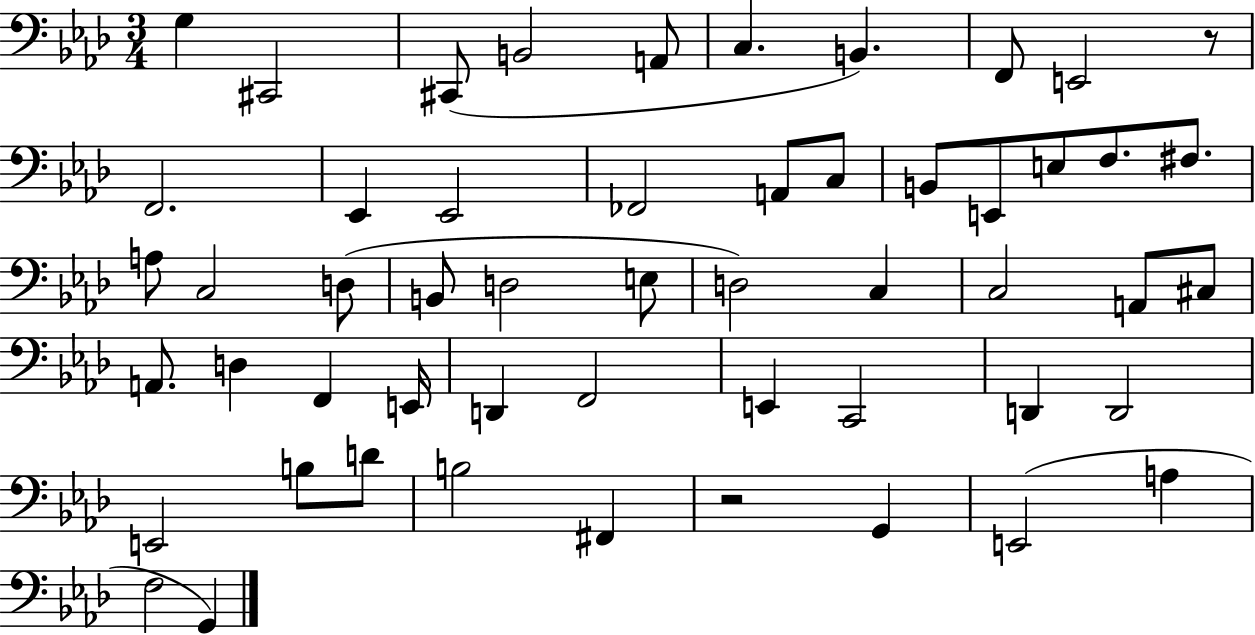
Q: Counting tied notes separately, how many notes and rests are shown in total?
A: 53